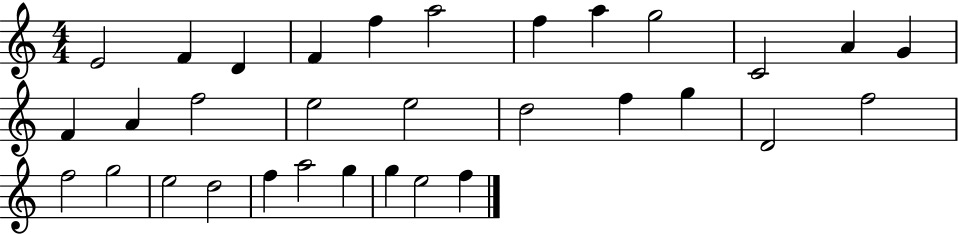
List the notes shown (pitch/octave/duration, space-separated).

E4/h F4/q D4/q F4/q F5/q A5/h F5/q A5/q G5/h C4/h A4/q G4/q F4/q A4/q F5/h E5/h E5/h D5/h F5/q G5/q D4/h F5/h F5/h G5/h E5/h D5/h F5/q A5/h G5/q G5/q E5/h F5/q